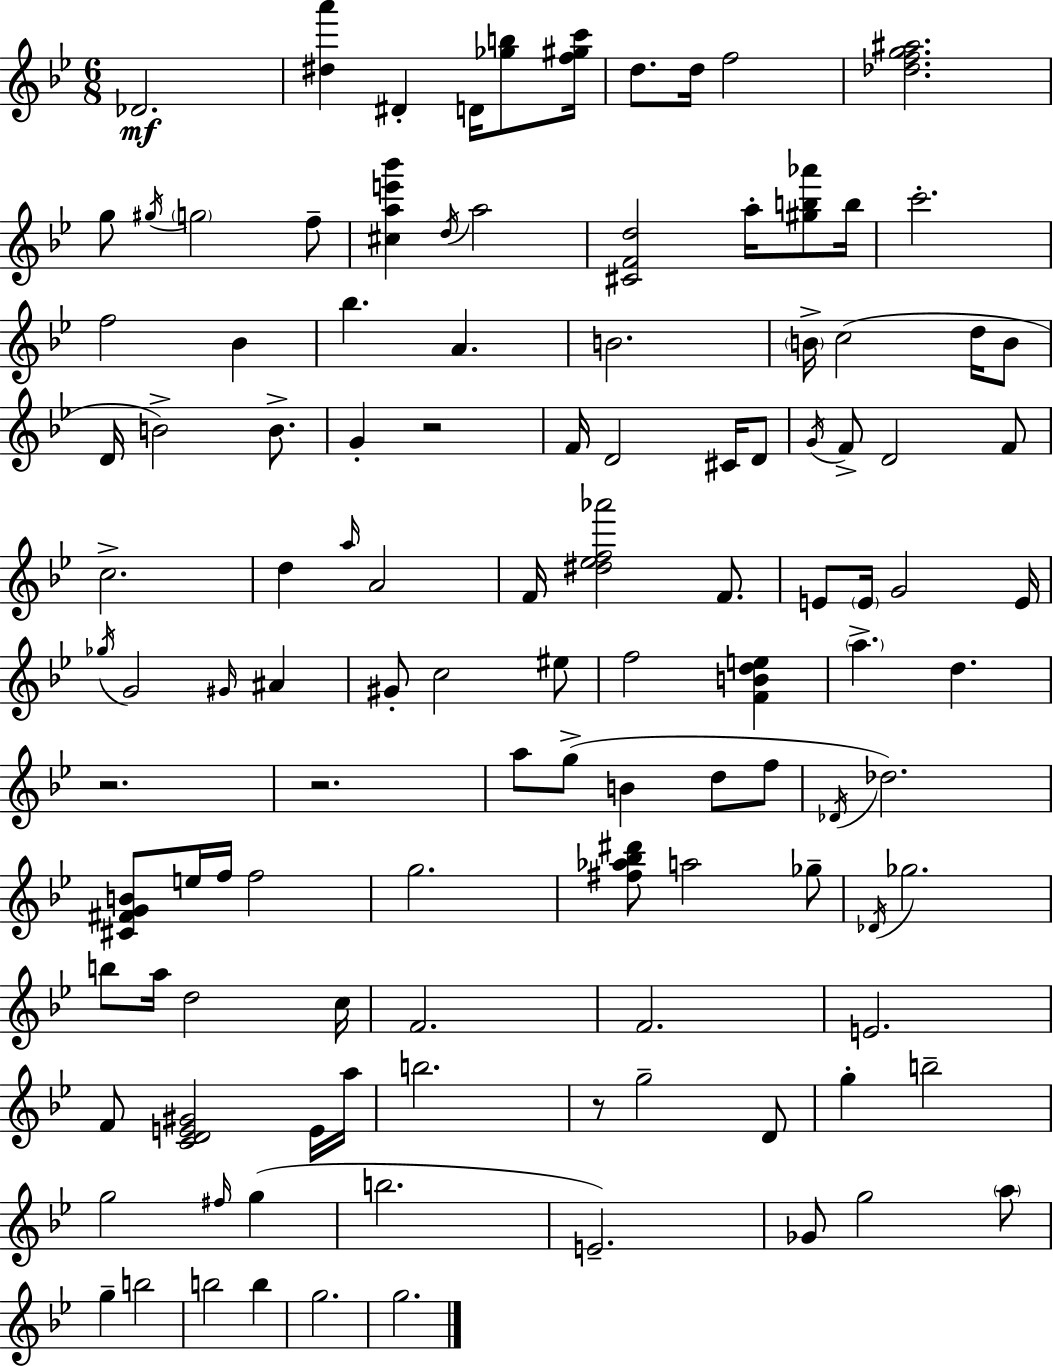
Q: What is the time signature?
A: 6/8